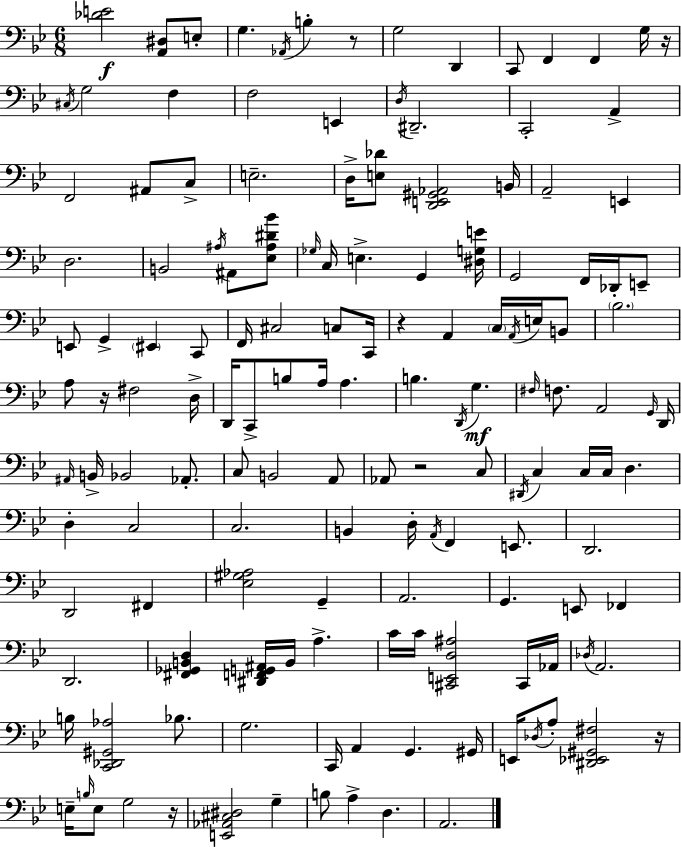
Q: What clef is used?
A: bass